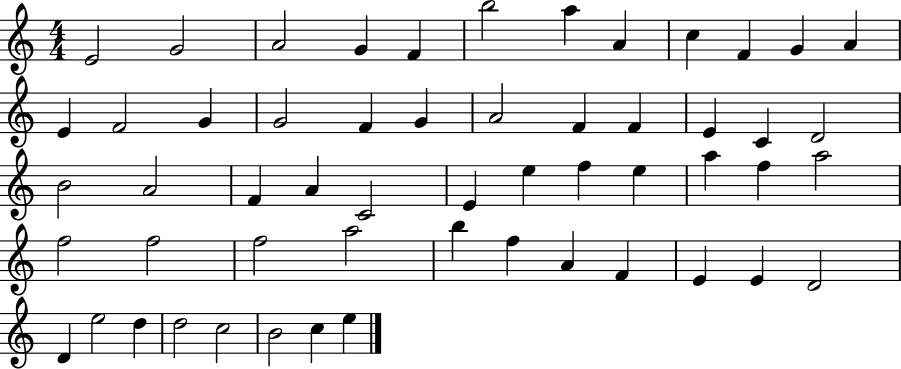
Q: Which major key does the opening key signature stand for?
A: C major